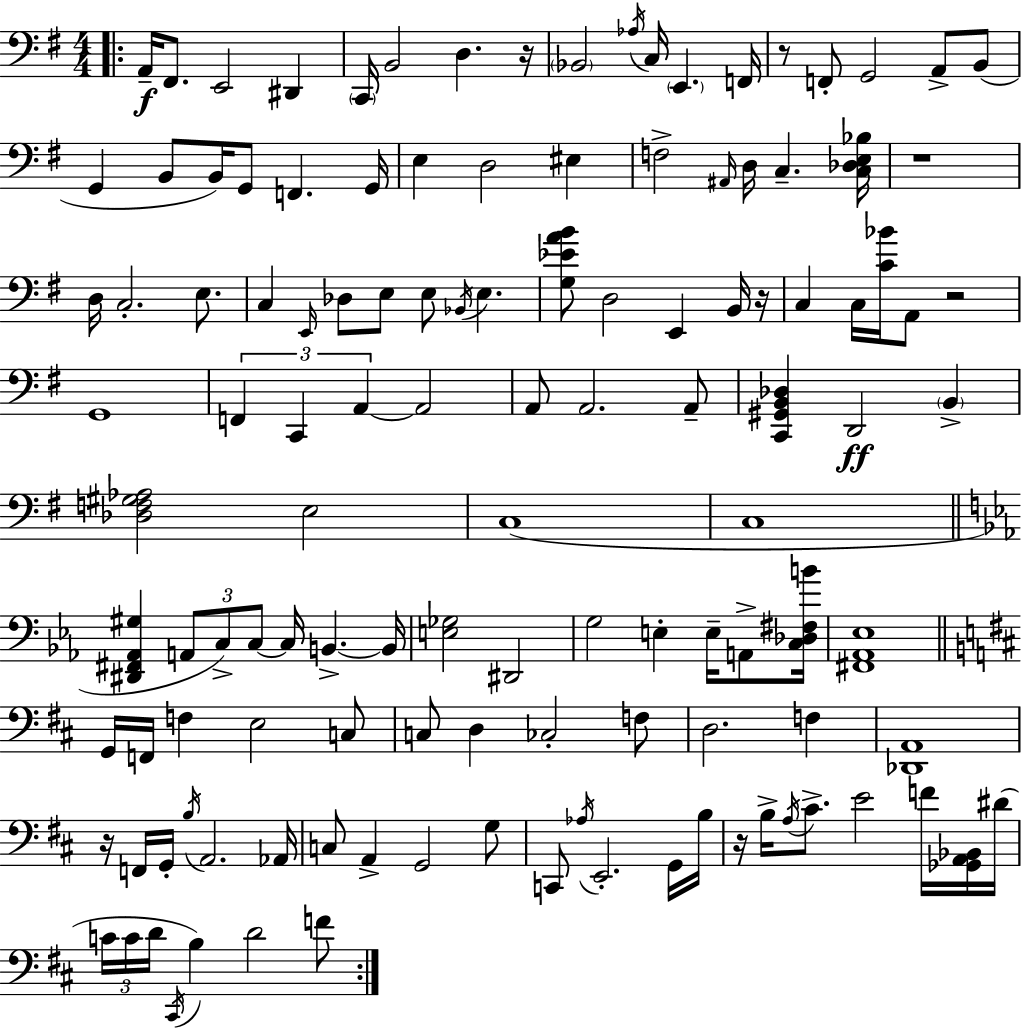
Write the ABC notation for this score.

X:1
T:
M:4/4
L:1/8
K:G clef=bass
|: !f!!tenuto!A,,/2 F,,3/2 E,,4 ^D,,2 | C,,/2 B,,4 D,3 z/2 | _B,,4 {/_A,/2} C,/2 E,,3 =F,,/2 | z .=F,, G,,4 !accent!A,, (B,, |
G,,2 B,, B,,/2) G,, =F,,3 G,,/2 | E,2 D,4 ^E,2 | !accent!=F,4 {^A,,/2} D,/2 !tenuto!C,3 [C,_D,E,_B,]/2 | z8 |
D,/2 .C,6 E,3/2 | C,2 {E,,/2} _D, E, E, {/_B,,/2} E,3 | [G,_EAB] D,4 =E,,2 B,,/2 z/2 | C,2 C,/2 [C_B]/2 A,, z4 |
G,,8 | (3=F,,2 C,,2 A,,2- A,,4 | A,, A,,6 !tenuto!A,, | [C,,^G,,B,,_D,]2 !ff!=D,,4 !accent!B,,2 |
[_D,=F,^G,_A,]4 E,4 | (C,8 | C,8 ||
K:Eb clef=bass
[^D,,^F,,A,,^G,]2 (3=A,, !accent!C,) C,- C,/2 !accent!=B,,3- =B,,/2 | [=E,_G,]4 ^D,,4 | G,4 .=E,2 !tenuto!=E,/2 !accent!=A,, [C,_D,^F,=B]/2 | [^F,,A,,E,]8 ||
K:D clef=bass
G,,/2 =F,,/2 =F,2 E,4 =C, | =C, D,2 ._C,4 =F, | D,6 =F,2 | [_D,,A,,]8 |
z/2 =F,,/2 .G,,/2 {/B,/2} A,,6 _A,,/2 | =C, !accent!A,,2 G,,4 G, | =C,, {/_A,/2} .E,,6 G,,/2 B,/2 | z/2 !accent!B,/2 {/A,/2} !accent!C3/2 E4 =F/2 [_G,,A,,_B,,]/2 (^D/2 |
(3=C/2 =C/2 D/2 {/^C,,/2} B,2) D4 =F :|